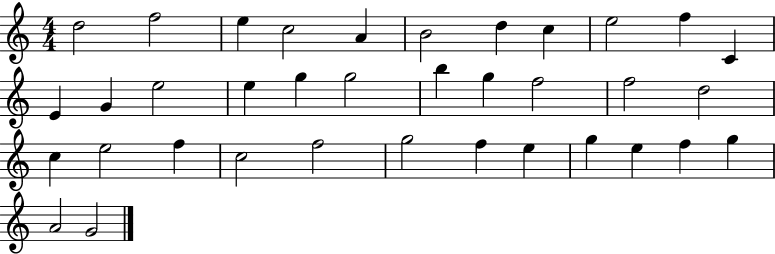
D5/h F5/h E5/q C5/h A4/q B4/h D5/q C5/q E5/h F5/q C4/q E4/q G4/q E5/h E5/q G5/q G5/h B5/q G5/q F5/h F5/h D5/h C5/q E5/h F5/q C5/h F5/h G5/h F5/q E5/q G5/q E5/q F5/q G5/q A4/h G4/h